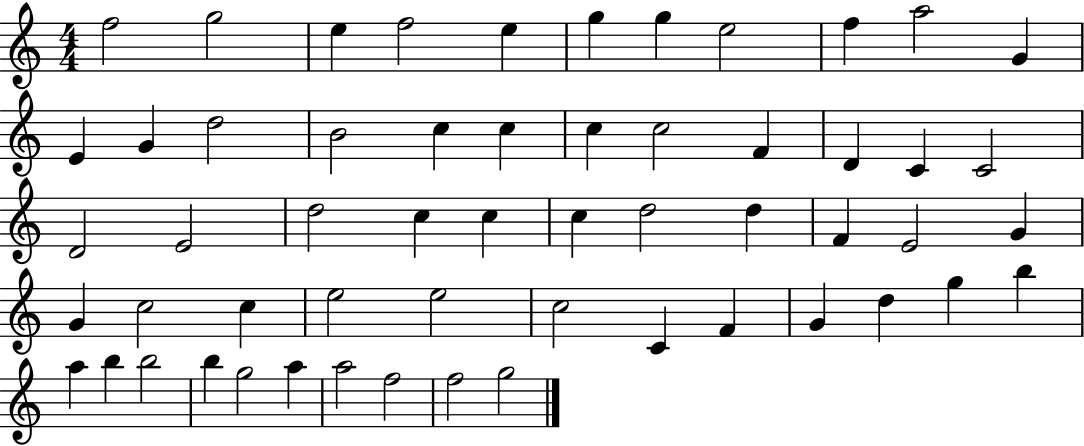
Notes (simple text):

F5/h G5/h E5/q F5/h E5/q G5/q G5/q E5/h F5/q A5/h G4/q E4/q G4/q D5/h B4/h C5/q C5/q C5/q C5/h F4/q D4/q C4/q C4/h D4/h E4/h D5/h C5/q C5/q C5/q D5/h D5/q F4/q E4/h G4/q G4/q C5/h C5/q E5/h E5/h C5/h C4/q F4/q G4/q D5/q G5/q B5/q A5/q B5/q B5/h B5/q G5/h A5/q A5/h F5/h F5/h G5/h